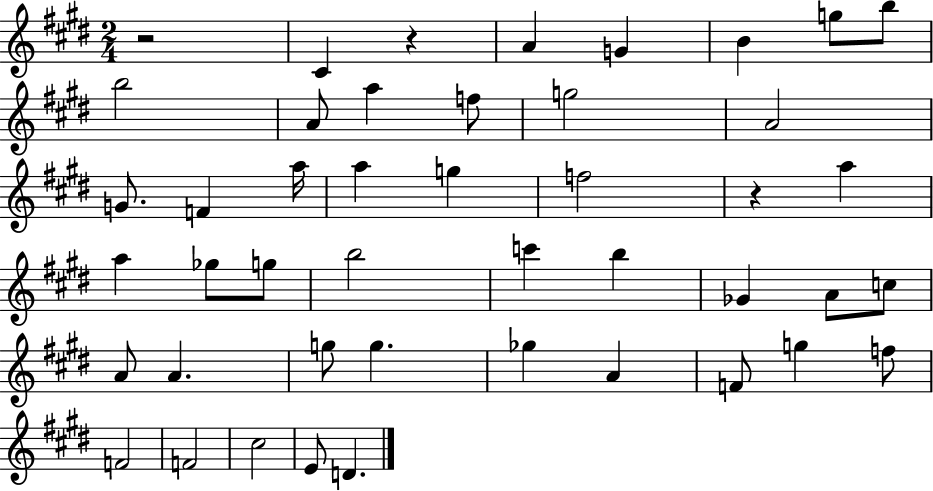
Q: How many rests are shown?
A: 3